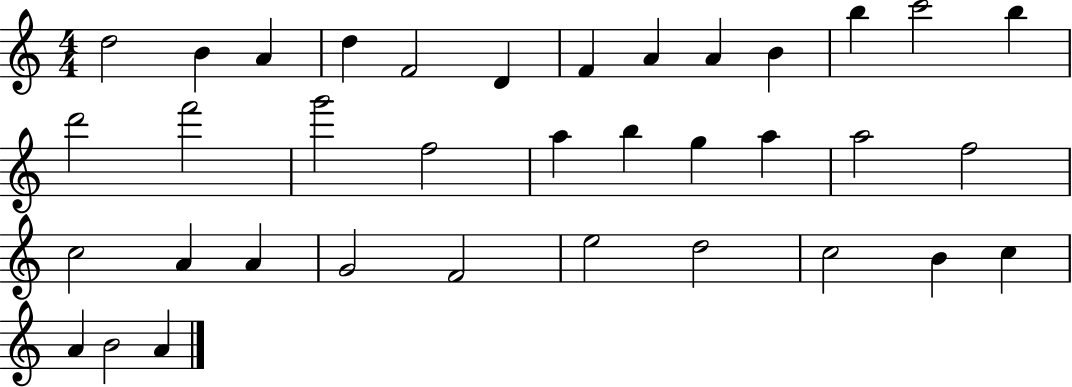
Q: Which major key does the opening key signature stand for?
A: C major